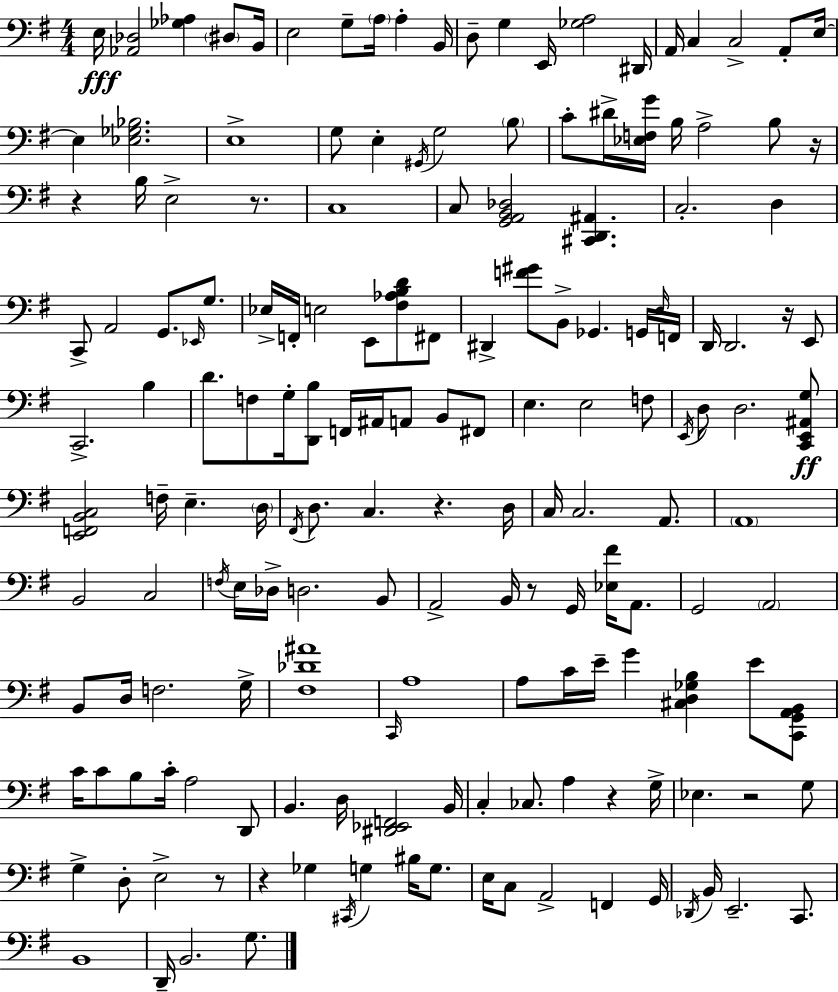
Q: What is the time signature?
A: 4/4